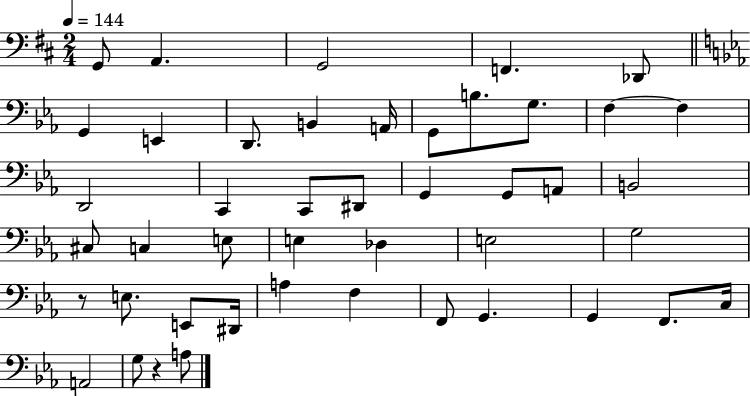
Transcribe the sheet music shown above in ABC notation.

X:1
T:
M:2/4
L:1/8
Q:1/4=144
K:D clef=bass
G,, A,,3 | G,,4 | =F,,3 _D,, ||
K:Eb clef=bass
G,,2 =E,,2 | D,,3/2 =B,,2 =A,,/2 | G,, =B,3/2 G,3/2 | F,2- F,2 |
D,,4 | C,,2 C,, ^D,, | G,,2 G,, =A,, | =B,,4 |
^C, =C,2 =E, | =E,2 _D,2 | =E,4 | G,4 |
z =E,3/2 =E,, ^D,,/2 | =A,2 F,2 | F,, G,,3 | G,,2 F,,3/2 C,/2 |
=A,,4 | G, z2 =A, |]